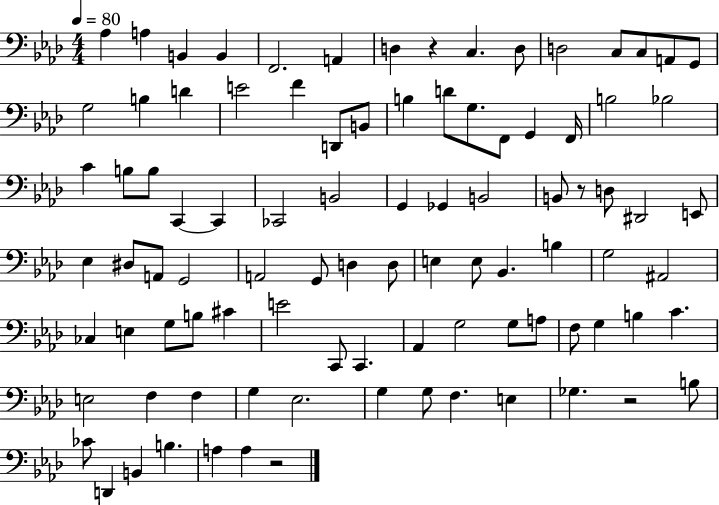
X:1
T:
M:4/4
L:1/8
Q:1/4=80
K:Ab clef=bass
A,2 =A,2 =B,,2 =B,,2 | F,,6 =A,,2 | =D,2 z2 C,3 =D, | =D,4 C, C, =A,, G,, |
G,4 =B,2 =D2 | =E4 F2 =D,, =B,, | =B,2 =D G,3/2 F,, G,,2 F,,/2 | =B,4 _B,4 |
C2 =B, =B, C,,2- C,,2 | _C,,4 =B,,4 | G,,2 _G,,2 =B,,4 | =B,, z =D, ^D,,4 =E,, |
E,2 ^D, =A,, G,,4 | =A,,4 G,, =D,2 =D, | =E,2 =E, B,,3 =B,2 | G,4 ^A,,4 |
_C,2 =E,2 G, =B, ^C2 | =E4 C,, C,,3 | A,,2 G,4 G, =A, | F, G,2 =B,2 C3 |
=E,4 F,2 F,2 | G,2 E,6 | G,2 G, F,3 =E,2 | _G,3 z4 =B, |
_C =D,,2 =B,,2 =B,3 | =A,2 =A,2 z4 |]